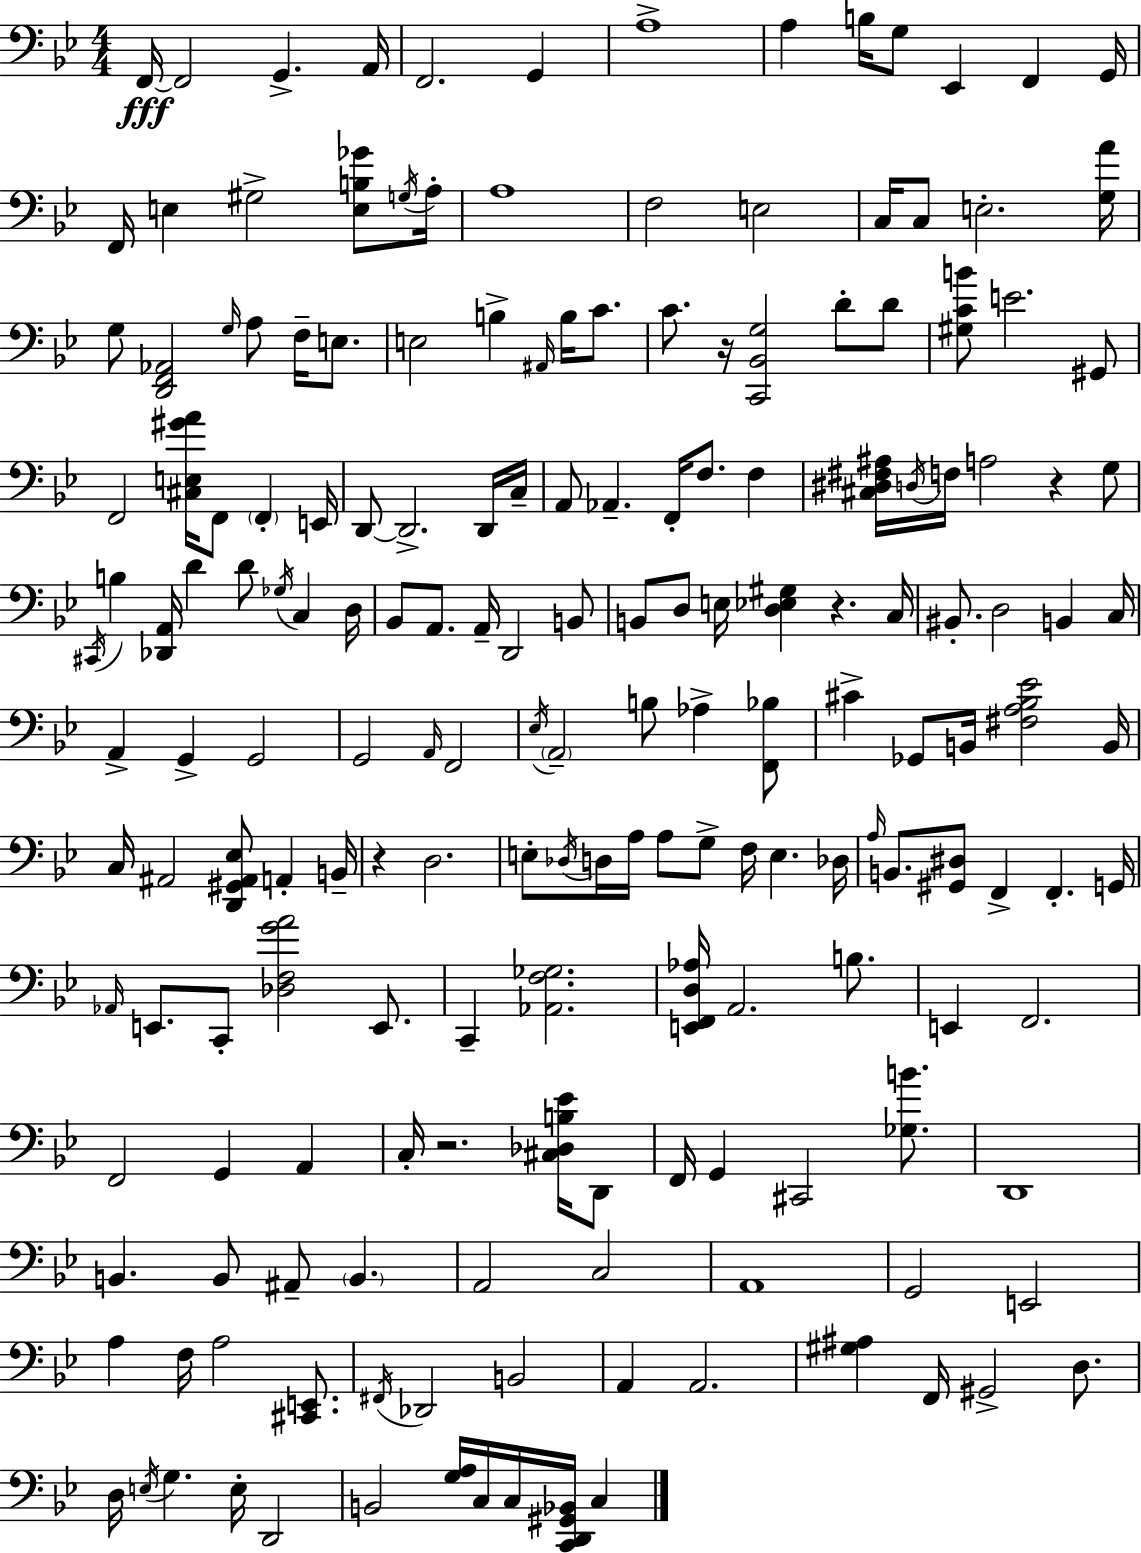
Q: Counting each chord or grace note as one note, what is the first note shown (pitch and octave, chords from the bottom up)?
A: F2